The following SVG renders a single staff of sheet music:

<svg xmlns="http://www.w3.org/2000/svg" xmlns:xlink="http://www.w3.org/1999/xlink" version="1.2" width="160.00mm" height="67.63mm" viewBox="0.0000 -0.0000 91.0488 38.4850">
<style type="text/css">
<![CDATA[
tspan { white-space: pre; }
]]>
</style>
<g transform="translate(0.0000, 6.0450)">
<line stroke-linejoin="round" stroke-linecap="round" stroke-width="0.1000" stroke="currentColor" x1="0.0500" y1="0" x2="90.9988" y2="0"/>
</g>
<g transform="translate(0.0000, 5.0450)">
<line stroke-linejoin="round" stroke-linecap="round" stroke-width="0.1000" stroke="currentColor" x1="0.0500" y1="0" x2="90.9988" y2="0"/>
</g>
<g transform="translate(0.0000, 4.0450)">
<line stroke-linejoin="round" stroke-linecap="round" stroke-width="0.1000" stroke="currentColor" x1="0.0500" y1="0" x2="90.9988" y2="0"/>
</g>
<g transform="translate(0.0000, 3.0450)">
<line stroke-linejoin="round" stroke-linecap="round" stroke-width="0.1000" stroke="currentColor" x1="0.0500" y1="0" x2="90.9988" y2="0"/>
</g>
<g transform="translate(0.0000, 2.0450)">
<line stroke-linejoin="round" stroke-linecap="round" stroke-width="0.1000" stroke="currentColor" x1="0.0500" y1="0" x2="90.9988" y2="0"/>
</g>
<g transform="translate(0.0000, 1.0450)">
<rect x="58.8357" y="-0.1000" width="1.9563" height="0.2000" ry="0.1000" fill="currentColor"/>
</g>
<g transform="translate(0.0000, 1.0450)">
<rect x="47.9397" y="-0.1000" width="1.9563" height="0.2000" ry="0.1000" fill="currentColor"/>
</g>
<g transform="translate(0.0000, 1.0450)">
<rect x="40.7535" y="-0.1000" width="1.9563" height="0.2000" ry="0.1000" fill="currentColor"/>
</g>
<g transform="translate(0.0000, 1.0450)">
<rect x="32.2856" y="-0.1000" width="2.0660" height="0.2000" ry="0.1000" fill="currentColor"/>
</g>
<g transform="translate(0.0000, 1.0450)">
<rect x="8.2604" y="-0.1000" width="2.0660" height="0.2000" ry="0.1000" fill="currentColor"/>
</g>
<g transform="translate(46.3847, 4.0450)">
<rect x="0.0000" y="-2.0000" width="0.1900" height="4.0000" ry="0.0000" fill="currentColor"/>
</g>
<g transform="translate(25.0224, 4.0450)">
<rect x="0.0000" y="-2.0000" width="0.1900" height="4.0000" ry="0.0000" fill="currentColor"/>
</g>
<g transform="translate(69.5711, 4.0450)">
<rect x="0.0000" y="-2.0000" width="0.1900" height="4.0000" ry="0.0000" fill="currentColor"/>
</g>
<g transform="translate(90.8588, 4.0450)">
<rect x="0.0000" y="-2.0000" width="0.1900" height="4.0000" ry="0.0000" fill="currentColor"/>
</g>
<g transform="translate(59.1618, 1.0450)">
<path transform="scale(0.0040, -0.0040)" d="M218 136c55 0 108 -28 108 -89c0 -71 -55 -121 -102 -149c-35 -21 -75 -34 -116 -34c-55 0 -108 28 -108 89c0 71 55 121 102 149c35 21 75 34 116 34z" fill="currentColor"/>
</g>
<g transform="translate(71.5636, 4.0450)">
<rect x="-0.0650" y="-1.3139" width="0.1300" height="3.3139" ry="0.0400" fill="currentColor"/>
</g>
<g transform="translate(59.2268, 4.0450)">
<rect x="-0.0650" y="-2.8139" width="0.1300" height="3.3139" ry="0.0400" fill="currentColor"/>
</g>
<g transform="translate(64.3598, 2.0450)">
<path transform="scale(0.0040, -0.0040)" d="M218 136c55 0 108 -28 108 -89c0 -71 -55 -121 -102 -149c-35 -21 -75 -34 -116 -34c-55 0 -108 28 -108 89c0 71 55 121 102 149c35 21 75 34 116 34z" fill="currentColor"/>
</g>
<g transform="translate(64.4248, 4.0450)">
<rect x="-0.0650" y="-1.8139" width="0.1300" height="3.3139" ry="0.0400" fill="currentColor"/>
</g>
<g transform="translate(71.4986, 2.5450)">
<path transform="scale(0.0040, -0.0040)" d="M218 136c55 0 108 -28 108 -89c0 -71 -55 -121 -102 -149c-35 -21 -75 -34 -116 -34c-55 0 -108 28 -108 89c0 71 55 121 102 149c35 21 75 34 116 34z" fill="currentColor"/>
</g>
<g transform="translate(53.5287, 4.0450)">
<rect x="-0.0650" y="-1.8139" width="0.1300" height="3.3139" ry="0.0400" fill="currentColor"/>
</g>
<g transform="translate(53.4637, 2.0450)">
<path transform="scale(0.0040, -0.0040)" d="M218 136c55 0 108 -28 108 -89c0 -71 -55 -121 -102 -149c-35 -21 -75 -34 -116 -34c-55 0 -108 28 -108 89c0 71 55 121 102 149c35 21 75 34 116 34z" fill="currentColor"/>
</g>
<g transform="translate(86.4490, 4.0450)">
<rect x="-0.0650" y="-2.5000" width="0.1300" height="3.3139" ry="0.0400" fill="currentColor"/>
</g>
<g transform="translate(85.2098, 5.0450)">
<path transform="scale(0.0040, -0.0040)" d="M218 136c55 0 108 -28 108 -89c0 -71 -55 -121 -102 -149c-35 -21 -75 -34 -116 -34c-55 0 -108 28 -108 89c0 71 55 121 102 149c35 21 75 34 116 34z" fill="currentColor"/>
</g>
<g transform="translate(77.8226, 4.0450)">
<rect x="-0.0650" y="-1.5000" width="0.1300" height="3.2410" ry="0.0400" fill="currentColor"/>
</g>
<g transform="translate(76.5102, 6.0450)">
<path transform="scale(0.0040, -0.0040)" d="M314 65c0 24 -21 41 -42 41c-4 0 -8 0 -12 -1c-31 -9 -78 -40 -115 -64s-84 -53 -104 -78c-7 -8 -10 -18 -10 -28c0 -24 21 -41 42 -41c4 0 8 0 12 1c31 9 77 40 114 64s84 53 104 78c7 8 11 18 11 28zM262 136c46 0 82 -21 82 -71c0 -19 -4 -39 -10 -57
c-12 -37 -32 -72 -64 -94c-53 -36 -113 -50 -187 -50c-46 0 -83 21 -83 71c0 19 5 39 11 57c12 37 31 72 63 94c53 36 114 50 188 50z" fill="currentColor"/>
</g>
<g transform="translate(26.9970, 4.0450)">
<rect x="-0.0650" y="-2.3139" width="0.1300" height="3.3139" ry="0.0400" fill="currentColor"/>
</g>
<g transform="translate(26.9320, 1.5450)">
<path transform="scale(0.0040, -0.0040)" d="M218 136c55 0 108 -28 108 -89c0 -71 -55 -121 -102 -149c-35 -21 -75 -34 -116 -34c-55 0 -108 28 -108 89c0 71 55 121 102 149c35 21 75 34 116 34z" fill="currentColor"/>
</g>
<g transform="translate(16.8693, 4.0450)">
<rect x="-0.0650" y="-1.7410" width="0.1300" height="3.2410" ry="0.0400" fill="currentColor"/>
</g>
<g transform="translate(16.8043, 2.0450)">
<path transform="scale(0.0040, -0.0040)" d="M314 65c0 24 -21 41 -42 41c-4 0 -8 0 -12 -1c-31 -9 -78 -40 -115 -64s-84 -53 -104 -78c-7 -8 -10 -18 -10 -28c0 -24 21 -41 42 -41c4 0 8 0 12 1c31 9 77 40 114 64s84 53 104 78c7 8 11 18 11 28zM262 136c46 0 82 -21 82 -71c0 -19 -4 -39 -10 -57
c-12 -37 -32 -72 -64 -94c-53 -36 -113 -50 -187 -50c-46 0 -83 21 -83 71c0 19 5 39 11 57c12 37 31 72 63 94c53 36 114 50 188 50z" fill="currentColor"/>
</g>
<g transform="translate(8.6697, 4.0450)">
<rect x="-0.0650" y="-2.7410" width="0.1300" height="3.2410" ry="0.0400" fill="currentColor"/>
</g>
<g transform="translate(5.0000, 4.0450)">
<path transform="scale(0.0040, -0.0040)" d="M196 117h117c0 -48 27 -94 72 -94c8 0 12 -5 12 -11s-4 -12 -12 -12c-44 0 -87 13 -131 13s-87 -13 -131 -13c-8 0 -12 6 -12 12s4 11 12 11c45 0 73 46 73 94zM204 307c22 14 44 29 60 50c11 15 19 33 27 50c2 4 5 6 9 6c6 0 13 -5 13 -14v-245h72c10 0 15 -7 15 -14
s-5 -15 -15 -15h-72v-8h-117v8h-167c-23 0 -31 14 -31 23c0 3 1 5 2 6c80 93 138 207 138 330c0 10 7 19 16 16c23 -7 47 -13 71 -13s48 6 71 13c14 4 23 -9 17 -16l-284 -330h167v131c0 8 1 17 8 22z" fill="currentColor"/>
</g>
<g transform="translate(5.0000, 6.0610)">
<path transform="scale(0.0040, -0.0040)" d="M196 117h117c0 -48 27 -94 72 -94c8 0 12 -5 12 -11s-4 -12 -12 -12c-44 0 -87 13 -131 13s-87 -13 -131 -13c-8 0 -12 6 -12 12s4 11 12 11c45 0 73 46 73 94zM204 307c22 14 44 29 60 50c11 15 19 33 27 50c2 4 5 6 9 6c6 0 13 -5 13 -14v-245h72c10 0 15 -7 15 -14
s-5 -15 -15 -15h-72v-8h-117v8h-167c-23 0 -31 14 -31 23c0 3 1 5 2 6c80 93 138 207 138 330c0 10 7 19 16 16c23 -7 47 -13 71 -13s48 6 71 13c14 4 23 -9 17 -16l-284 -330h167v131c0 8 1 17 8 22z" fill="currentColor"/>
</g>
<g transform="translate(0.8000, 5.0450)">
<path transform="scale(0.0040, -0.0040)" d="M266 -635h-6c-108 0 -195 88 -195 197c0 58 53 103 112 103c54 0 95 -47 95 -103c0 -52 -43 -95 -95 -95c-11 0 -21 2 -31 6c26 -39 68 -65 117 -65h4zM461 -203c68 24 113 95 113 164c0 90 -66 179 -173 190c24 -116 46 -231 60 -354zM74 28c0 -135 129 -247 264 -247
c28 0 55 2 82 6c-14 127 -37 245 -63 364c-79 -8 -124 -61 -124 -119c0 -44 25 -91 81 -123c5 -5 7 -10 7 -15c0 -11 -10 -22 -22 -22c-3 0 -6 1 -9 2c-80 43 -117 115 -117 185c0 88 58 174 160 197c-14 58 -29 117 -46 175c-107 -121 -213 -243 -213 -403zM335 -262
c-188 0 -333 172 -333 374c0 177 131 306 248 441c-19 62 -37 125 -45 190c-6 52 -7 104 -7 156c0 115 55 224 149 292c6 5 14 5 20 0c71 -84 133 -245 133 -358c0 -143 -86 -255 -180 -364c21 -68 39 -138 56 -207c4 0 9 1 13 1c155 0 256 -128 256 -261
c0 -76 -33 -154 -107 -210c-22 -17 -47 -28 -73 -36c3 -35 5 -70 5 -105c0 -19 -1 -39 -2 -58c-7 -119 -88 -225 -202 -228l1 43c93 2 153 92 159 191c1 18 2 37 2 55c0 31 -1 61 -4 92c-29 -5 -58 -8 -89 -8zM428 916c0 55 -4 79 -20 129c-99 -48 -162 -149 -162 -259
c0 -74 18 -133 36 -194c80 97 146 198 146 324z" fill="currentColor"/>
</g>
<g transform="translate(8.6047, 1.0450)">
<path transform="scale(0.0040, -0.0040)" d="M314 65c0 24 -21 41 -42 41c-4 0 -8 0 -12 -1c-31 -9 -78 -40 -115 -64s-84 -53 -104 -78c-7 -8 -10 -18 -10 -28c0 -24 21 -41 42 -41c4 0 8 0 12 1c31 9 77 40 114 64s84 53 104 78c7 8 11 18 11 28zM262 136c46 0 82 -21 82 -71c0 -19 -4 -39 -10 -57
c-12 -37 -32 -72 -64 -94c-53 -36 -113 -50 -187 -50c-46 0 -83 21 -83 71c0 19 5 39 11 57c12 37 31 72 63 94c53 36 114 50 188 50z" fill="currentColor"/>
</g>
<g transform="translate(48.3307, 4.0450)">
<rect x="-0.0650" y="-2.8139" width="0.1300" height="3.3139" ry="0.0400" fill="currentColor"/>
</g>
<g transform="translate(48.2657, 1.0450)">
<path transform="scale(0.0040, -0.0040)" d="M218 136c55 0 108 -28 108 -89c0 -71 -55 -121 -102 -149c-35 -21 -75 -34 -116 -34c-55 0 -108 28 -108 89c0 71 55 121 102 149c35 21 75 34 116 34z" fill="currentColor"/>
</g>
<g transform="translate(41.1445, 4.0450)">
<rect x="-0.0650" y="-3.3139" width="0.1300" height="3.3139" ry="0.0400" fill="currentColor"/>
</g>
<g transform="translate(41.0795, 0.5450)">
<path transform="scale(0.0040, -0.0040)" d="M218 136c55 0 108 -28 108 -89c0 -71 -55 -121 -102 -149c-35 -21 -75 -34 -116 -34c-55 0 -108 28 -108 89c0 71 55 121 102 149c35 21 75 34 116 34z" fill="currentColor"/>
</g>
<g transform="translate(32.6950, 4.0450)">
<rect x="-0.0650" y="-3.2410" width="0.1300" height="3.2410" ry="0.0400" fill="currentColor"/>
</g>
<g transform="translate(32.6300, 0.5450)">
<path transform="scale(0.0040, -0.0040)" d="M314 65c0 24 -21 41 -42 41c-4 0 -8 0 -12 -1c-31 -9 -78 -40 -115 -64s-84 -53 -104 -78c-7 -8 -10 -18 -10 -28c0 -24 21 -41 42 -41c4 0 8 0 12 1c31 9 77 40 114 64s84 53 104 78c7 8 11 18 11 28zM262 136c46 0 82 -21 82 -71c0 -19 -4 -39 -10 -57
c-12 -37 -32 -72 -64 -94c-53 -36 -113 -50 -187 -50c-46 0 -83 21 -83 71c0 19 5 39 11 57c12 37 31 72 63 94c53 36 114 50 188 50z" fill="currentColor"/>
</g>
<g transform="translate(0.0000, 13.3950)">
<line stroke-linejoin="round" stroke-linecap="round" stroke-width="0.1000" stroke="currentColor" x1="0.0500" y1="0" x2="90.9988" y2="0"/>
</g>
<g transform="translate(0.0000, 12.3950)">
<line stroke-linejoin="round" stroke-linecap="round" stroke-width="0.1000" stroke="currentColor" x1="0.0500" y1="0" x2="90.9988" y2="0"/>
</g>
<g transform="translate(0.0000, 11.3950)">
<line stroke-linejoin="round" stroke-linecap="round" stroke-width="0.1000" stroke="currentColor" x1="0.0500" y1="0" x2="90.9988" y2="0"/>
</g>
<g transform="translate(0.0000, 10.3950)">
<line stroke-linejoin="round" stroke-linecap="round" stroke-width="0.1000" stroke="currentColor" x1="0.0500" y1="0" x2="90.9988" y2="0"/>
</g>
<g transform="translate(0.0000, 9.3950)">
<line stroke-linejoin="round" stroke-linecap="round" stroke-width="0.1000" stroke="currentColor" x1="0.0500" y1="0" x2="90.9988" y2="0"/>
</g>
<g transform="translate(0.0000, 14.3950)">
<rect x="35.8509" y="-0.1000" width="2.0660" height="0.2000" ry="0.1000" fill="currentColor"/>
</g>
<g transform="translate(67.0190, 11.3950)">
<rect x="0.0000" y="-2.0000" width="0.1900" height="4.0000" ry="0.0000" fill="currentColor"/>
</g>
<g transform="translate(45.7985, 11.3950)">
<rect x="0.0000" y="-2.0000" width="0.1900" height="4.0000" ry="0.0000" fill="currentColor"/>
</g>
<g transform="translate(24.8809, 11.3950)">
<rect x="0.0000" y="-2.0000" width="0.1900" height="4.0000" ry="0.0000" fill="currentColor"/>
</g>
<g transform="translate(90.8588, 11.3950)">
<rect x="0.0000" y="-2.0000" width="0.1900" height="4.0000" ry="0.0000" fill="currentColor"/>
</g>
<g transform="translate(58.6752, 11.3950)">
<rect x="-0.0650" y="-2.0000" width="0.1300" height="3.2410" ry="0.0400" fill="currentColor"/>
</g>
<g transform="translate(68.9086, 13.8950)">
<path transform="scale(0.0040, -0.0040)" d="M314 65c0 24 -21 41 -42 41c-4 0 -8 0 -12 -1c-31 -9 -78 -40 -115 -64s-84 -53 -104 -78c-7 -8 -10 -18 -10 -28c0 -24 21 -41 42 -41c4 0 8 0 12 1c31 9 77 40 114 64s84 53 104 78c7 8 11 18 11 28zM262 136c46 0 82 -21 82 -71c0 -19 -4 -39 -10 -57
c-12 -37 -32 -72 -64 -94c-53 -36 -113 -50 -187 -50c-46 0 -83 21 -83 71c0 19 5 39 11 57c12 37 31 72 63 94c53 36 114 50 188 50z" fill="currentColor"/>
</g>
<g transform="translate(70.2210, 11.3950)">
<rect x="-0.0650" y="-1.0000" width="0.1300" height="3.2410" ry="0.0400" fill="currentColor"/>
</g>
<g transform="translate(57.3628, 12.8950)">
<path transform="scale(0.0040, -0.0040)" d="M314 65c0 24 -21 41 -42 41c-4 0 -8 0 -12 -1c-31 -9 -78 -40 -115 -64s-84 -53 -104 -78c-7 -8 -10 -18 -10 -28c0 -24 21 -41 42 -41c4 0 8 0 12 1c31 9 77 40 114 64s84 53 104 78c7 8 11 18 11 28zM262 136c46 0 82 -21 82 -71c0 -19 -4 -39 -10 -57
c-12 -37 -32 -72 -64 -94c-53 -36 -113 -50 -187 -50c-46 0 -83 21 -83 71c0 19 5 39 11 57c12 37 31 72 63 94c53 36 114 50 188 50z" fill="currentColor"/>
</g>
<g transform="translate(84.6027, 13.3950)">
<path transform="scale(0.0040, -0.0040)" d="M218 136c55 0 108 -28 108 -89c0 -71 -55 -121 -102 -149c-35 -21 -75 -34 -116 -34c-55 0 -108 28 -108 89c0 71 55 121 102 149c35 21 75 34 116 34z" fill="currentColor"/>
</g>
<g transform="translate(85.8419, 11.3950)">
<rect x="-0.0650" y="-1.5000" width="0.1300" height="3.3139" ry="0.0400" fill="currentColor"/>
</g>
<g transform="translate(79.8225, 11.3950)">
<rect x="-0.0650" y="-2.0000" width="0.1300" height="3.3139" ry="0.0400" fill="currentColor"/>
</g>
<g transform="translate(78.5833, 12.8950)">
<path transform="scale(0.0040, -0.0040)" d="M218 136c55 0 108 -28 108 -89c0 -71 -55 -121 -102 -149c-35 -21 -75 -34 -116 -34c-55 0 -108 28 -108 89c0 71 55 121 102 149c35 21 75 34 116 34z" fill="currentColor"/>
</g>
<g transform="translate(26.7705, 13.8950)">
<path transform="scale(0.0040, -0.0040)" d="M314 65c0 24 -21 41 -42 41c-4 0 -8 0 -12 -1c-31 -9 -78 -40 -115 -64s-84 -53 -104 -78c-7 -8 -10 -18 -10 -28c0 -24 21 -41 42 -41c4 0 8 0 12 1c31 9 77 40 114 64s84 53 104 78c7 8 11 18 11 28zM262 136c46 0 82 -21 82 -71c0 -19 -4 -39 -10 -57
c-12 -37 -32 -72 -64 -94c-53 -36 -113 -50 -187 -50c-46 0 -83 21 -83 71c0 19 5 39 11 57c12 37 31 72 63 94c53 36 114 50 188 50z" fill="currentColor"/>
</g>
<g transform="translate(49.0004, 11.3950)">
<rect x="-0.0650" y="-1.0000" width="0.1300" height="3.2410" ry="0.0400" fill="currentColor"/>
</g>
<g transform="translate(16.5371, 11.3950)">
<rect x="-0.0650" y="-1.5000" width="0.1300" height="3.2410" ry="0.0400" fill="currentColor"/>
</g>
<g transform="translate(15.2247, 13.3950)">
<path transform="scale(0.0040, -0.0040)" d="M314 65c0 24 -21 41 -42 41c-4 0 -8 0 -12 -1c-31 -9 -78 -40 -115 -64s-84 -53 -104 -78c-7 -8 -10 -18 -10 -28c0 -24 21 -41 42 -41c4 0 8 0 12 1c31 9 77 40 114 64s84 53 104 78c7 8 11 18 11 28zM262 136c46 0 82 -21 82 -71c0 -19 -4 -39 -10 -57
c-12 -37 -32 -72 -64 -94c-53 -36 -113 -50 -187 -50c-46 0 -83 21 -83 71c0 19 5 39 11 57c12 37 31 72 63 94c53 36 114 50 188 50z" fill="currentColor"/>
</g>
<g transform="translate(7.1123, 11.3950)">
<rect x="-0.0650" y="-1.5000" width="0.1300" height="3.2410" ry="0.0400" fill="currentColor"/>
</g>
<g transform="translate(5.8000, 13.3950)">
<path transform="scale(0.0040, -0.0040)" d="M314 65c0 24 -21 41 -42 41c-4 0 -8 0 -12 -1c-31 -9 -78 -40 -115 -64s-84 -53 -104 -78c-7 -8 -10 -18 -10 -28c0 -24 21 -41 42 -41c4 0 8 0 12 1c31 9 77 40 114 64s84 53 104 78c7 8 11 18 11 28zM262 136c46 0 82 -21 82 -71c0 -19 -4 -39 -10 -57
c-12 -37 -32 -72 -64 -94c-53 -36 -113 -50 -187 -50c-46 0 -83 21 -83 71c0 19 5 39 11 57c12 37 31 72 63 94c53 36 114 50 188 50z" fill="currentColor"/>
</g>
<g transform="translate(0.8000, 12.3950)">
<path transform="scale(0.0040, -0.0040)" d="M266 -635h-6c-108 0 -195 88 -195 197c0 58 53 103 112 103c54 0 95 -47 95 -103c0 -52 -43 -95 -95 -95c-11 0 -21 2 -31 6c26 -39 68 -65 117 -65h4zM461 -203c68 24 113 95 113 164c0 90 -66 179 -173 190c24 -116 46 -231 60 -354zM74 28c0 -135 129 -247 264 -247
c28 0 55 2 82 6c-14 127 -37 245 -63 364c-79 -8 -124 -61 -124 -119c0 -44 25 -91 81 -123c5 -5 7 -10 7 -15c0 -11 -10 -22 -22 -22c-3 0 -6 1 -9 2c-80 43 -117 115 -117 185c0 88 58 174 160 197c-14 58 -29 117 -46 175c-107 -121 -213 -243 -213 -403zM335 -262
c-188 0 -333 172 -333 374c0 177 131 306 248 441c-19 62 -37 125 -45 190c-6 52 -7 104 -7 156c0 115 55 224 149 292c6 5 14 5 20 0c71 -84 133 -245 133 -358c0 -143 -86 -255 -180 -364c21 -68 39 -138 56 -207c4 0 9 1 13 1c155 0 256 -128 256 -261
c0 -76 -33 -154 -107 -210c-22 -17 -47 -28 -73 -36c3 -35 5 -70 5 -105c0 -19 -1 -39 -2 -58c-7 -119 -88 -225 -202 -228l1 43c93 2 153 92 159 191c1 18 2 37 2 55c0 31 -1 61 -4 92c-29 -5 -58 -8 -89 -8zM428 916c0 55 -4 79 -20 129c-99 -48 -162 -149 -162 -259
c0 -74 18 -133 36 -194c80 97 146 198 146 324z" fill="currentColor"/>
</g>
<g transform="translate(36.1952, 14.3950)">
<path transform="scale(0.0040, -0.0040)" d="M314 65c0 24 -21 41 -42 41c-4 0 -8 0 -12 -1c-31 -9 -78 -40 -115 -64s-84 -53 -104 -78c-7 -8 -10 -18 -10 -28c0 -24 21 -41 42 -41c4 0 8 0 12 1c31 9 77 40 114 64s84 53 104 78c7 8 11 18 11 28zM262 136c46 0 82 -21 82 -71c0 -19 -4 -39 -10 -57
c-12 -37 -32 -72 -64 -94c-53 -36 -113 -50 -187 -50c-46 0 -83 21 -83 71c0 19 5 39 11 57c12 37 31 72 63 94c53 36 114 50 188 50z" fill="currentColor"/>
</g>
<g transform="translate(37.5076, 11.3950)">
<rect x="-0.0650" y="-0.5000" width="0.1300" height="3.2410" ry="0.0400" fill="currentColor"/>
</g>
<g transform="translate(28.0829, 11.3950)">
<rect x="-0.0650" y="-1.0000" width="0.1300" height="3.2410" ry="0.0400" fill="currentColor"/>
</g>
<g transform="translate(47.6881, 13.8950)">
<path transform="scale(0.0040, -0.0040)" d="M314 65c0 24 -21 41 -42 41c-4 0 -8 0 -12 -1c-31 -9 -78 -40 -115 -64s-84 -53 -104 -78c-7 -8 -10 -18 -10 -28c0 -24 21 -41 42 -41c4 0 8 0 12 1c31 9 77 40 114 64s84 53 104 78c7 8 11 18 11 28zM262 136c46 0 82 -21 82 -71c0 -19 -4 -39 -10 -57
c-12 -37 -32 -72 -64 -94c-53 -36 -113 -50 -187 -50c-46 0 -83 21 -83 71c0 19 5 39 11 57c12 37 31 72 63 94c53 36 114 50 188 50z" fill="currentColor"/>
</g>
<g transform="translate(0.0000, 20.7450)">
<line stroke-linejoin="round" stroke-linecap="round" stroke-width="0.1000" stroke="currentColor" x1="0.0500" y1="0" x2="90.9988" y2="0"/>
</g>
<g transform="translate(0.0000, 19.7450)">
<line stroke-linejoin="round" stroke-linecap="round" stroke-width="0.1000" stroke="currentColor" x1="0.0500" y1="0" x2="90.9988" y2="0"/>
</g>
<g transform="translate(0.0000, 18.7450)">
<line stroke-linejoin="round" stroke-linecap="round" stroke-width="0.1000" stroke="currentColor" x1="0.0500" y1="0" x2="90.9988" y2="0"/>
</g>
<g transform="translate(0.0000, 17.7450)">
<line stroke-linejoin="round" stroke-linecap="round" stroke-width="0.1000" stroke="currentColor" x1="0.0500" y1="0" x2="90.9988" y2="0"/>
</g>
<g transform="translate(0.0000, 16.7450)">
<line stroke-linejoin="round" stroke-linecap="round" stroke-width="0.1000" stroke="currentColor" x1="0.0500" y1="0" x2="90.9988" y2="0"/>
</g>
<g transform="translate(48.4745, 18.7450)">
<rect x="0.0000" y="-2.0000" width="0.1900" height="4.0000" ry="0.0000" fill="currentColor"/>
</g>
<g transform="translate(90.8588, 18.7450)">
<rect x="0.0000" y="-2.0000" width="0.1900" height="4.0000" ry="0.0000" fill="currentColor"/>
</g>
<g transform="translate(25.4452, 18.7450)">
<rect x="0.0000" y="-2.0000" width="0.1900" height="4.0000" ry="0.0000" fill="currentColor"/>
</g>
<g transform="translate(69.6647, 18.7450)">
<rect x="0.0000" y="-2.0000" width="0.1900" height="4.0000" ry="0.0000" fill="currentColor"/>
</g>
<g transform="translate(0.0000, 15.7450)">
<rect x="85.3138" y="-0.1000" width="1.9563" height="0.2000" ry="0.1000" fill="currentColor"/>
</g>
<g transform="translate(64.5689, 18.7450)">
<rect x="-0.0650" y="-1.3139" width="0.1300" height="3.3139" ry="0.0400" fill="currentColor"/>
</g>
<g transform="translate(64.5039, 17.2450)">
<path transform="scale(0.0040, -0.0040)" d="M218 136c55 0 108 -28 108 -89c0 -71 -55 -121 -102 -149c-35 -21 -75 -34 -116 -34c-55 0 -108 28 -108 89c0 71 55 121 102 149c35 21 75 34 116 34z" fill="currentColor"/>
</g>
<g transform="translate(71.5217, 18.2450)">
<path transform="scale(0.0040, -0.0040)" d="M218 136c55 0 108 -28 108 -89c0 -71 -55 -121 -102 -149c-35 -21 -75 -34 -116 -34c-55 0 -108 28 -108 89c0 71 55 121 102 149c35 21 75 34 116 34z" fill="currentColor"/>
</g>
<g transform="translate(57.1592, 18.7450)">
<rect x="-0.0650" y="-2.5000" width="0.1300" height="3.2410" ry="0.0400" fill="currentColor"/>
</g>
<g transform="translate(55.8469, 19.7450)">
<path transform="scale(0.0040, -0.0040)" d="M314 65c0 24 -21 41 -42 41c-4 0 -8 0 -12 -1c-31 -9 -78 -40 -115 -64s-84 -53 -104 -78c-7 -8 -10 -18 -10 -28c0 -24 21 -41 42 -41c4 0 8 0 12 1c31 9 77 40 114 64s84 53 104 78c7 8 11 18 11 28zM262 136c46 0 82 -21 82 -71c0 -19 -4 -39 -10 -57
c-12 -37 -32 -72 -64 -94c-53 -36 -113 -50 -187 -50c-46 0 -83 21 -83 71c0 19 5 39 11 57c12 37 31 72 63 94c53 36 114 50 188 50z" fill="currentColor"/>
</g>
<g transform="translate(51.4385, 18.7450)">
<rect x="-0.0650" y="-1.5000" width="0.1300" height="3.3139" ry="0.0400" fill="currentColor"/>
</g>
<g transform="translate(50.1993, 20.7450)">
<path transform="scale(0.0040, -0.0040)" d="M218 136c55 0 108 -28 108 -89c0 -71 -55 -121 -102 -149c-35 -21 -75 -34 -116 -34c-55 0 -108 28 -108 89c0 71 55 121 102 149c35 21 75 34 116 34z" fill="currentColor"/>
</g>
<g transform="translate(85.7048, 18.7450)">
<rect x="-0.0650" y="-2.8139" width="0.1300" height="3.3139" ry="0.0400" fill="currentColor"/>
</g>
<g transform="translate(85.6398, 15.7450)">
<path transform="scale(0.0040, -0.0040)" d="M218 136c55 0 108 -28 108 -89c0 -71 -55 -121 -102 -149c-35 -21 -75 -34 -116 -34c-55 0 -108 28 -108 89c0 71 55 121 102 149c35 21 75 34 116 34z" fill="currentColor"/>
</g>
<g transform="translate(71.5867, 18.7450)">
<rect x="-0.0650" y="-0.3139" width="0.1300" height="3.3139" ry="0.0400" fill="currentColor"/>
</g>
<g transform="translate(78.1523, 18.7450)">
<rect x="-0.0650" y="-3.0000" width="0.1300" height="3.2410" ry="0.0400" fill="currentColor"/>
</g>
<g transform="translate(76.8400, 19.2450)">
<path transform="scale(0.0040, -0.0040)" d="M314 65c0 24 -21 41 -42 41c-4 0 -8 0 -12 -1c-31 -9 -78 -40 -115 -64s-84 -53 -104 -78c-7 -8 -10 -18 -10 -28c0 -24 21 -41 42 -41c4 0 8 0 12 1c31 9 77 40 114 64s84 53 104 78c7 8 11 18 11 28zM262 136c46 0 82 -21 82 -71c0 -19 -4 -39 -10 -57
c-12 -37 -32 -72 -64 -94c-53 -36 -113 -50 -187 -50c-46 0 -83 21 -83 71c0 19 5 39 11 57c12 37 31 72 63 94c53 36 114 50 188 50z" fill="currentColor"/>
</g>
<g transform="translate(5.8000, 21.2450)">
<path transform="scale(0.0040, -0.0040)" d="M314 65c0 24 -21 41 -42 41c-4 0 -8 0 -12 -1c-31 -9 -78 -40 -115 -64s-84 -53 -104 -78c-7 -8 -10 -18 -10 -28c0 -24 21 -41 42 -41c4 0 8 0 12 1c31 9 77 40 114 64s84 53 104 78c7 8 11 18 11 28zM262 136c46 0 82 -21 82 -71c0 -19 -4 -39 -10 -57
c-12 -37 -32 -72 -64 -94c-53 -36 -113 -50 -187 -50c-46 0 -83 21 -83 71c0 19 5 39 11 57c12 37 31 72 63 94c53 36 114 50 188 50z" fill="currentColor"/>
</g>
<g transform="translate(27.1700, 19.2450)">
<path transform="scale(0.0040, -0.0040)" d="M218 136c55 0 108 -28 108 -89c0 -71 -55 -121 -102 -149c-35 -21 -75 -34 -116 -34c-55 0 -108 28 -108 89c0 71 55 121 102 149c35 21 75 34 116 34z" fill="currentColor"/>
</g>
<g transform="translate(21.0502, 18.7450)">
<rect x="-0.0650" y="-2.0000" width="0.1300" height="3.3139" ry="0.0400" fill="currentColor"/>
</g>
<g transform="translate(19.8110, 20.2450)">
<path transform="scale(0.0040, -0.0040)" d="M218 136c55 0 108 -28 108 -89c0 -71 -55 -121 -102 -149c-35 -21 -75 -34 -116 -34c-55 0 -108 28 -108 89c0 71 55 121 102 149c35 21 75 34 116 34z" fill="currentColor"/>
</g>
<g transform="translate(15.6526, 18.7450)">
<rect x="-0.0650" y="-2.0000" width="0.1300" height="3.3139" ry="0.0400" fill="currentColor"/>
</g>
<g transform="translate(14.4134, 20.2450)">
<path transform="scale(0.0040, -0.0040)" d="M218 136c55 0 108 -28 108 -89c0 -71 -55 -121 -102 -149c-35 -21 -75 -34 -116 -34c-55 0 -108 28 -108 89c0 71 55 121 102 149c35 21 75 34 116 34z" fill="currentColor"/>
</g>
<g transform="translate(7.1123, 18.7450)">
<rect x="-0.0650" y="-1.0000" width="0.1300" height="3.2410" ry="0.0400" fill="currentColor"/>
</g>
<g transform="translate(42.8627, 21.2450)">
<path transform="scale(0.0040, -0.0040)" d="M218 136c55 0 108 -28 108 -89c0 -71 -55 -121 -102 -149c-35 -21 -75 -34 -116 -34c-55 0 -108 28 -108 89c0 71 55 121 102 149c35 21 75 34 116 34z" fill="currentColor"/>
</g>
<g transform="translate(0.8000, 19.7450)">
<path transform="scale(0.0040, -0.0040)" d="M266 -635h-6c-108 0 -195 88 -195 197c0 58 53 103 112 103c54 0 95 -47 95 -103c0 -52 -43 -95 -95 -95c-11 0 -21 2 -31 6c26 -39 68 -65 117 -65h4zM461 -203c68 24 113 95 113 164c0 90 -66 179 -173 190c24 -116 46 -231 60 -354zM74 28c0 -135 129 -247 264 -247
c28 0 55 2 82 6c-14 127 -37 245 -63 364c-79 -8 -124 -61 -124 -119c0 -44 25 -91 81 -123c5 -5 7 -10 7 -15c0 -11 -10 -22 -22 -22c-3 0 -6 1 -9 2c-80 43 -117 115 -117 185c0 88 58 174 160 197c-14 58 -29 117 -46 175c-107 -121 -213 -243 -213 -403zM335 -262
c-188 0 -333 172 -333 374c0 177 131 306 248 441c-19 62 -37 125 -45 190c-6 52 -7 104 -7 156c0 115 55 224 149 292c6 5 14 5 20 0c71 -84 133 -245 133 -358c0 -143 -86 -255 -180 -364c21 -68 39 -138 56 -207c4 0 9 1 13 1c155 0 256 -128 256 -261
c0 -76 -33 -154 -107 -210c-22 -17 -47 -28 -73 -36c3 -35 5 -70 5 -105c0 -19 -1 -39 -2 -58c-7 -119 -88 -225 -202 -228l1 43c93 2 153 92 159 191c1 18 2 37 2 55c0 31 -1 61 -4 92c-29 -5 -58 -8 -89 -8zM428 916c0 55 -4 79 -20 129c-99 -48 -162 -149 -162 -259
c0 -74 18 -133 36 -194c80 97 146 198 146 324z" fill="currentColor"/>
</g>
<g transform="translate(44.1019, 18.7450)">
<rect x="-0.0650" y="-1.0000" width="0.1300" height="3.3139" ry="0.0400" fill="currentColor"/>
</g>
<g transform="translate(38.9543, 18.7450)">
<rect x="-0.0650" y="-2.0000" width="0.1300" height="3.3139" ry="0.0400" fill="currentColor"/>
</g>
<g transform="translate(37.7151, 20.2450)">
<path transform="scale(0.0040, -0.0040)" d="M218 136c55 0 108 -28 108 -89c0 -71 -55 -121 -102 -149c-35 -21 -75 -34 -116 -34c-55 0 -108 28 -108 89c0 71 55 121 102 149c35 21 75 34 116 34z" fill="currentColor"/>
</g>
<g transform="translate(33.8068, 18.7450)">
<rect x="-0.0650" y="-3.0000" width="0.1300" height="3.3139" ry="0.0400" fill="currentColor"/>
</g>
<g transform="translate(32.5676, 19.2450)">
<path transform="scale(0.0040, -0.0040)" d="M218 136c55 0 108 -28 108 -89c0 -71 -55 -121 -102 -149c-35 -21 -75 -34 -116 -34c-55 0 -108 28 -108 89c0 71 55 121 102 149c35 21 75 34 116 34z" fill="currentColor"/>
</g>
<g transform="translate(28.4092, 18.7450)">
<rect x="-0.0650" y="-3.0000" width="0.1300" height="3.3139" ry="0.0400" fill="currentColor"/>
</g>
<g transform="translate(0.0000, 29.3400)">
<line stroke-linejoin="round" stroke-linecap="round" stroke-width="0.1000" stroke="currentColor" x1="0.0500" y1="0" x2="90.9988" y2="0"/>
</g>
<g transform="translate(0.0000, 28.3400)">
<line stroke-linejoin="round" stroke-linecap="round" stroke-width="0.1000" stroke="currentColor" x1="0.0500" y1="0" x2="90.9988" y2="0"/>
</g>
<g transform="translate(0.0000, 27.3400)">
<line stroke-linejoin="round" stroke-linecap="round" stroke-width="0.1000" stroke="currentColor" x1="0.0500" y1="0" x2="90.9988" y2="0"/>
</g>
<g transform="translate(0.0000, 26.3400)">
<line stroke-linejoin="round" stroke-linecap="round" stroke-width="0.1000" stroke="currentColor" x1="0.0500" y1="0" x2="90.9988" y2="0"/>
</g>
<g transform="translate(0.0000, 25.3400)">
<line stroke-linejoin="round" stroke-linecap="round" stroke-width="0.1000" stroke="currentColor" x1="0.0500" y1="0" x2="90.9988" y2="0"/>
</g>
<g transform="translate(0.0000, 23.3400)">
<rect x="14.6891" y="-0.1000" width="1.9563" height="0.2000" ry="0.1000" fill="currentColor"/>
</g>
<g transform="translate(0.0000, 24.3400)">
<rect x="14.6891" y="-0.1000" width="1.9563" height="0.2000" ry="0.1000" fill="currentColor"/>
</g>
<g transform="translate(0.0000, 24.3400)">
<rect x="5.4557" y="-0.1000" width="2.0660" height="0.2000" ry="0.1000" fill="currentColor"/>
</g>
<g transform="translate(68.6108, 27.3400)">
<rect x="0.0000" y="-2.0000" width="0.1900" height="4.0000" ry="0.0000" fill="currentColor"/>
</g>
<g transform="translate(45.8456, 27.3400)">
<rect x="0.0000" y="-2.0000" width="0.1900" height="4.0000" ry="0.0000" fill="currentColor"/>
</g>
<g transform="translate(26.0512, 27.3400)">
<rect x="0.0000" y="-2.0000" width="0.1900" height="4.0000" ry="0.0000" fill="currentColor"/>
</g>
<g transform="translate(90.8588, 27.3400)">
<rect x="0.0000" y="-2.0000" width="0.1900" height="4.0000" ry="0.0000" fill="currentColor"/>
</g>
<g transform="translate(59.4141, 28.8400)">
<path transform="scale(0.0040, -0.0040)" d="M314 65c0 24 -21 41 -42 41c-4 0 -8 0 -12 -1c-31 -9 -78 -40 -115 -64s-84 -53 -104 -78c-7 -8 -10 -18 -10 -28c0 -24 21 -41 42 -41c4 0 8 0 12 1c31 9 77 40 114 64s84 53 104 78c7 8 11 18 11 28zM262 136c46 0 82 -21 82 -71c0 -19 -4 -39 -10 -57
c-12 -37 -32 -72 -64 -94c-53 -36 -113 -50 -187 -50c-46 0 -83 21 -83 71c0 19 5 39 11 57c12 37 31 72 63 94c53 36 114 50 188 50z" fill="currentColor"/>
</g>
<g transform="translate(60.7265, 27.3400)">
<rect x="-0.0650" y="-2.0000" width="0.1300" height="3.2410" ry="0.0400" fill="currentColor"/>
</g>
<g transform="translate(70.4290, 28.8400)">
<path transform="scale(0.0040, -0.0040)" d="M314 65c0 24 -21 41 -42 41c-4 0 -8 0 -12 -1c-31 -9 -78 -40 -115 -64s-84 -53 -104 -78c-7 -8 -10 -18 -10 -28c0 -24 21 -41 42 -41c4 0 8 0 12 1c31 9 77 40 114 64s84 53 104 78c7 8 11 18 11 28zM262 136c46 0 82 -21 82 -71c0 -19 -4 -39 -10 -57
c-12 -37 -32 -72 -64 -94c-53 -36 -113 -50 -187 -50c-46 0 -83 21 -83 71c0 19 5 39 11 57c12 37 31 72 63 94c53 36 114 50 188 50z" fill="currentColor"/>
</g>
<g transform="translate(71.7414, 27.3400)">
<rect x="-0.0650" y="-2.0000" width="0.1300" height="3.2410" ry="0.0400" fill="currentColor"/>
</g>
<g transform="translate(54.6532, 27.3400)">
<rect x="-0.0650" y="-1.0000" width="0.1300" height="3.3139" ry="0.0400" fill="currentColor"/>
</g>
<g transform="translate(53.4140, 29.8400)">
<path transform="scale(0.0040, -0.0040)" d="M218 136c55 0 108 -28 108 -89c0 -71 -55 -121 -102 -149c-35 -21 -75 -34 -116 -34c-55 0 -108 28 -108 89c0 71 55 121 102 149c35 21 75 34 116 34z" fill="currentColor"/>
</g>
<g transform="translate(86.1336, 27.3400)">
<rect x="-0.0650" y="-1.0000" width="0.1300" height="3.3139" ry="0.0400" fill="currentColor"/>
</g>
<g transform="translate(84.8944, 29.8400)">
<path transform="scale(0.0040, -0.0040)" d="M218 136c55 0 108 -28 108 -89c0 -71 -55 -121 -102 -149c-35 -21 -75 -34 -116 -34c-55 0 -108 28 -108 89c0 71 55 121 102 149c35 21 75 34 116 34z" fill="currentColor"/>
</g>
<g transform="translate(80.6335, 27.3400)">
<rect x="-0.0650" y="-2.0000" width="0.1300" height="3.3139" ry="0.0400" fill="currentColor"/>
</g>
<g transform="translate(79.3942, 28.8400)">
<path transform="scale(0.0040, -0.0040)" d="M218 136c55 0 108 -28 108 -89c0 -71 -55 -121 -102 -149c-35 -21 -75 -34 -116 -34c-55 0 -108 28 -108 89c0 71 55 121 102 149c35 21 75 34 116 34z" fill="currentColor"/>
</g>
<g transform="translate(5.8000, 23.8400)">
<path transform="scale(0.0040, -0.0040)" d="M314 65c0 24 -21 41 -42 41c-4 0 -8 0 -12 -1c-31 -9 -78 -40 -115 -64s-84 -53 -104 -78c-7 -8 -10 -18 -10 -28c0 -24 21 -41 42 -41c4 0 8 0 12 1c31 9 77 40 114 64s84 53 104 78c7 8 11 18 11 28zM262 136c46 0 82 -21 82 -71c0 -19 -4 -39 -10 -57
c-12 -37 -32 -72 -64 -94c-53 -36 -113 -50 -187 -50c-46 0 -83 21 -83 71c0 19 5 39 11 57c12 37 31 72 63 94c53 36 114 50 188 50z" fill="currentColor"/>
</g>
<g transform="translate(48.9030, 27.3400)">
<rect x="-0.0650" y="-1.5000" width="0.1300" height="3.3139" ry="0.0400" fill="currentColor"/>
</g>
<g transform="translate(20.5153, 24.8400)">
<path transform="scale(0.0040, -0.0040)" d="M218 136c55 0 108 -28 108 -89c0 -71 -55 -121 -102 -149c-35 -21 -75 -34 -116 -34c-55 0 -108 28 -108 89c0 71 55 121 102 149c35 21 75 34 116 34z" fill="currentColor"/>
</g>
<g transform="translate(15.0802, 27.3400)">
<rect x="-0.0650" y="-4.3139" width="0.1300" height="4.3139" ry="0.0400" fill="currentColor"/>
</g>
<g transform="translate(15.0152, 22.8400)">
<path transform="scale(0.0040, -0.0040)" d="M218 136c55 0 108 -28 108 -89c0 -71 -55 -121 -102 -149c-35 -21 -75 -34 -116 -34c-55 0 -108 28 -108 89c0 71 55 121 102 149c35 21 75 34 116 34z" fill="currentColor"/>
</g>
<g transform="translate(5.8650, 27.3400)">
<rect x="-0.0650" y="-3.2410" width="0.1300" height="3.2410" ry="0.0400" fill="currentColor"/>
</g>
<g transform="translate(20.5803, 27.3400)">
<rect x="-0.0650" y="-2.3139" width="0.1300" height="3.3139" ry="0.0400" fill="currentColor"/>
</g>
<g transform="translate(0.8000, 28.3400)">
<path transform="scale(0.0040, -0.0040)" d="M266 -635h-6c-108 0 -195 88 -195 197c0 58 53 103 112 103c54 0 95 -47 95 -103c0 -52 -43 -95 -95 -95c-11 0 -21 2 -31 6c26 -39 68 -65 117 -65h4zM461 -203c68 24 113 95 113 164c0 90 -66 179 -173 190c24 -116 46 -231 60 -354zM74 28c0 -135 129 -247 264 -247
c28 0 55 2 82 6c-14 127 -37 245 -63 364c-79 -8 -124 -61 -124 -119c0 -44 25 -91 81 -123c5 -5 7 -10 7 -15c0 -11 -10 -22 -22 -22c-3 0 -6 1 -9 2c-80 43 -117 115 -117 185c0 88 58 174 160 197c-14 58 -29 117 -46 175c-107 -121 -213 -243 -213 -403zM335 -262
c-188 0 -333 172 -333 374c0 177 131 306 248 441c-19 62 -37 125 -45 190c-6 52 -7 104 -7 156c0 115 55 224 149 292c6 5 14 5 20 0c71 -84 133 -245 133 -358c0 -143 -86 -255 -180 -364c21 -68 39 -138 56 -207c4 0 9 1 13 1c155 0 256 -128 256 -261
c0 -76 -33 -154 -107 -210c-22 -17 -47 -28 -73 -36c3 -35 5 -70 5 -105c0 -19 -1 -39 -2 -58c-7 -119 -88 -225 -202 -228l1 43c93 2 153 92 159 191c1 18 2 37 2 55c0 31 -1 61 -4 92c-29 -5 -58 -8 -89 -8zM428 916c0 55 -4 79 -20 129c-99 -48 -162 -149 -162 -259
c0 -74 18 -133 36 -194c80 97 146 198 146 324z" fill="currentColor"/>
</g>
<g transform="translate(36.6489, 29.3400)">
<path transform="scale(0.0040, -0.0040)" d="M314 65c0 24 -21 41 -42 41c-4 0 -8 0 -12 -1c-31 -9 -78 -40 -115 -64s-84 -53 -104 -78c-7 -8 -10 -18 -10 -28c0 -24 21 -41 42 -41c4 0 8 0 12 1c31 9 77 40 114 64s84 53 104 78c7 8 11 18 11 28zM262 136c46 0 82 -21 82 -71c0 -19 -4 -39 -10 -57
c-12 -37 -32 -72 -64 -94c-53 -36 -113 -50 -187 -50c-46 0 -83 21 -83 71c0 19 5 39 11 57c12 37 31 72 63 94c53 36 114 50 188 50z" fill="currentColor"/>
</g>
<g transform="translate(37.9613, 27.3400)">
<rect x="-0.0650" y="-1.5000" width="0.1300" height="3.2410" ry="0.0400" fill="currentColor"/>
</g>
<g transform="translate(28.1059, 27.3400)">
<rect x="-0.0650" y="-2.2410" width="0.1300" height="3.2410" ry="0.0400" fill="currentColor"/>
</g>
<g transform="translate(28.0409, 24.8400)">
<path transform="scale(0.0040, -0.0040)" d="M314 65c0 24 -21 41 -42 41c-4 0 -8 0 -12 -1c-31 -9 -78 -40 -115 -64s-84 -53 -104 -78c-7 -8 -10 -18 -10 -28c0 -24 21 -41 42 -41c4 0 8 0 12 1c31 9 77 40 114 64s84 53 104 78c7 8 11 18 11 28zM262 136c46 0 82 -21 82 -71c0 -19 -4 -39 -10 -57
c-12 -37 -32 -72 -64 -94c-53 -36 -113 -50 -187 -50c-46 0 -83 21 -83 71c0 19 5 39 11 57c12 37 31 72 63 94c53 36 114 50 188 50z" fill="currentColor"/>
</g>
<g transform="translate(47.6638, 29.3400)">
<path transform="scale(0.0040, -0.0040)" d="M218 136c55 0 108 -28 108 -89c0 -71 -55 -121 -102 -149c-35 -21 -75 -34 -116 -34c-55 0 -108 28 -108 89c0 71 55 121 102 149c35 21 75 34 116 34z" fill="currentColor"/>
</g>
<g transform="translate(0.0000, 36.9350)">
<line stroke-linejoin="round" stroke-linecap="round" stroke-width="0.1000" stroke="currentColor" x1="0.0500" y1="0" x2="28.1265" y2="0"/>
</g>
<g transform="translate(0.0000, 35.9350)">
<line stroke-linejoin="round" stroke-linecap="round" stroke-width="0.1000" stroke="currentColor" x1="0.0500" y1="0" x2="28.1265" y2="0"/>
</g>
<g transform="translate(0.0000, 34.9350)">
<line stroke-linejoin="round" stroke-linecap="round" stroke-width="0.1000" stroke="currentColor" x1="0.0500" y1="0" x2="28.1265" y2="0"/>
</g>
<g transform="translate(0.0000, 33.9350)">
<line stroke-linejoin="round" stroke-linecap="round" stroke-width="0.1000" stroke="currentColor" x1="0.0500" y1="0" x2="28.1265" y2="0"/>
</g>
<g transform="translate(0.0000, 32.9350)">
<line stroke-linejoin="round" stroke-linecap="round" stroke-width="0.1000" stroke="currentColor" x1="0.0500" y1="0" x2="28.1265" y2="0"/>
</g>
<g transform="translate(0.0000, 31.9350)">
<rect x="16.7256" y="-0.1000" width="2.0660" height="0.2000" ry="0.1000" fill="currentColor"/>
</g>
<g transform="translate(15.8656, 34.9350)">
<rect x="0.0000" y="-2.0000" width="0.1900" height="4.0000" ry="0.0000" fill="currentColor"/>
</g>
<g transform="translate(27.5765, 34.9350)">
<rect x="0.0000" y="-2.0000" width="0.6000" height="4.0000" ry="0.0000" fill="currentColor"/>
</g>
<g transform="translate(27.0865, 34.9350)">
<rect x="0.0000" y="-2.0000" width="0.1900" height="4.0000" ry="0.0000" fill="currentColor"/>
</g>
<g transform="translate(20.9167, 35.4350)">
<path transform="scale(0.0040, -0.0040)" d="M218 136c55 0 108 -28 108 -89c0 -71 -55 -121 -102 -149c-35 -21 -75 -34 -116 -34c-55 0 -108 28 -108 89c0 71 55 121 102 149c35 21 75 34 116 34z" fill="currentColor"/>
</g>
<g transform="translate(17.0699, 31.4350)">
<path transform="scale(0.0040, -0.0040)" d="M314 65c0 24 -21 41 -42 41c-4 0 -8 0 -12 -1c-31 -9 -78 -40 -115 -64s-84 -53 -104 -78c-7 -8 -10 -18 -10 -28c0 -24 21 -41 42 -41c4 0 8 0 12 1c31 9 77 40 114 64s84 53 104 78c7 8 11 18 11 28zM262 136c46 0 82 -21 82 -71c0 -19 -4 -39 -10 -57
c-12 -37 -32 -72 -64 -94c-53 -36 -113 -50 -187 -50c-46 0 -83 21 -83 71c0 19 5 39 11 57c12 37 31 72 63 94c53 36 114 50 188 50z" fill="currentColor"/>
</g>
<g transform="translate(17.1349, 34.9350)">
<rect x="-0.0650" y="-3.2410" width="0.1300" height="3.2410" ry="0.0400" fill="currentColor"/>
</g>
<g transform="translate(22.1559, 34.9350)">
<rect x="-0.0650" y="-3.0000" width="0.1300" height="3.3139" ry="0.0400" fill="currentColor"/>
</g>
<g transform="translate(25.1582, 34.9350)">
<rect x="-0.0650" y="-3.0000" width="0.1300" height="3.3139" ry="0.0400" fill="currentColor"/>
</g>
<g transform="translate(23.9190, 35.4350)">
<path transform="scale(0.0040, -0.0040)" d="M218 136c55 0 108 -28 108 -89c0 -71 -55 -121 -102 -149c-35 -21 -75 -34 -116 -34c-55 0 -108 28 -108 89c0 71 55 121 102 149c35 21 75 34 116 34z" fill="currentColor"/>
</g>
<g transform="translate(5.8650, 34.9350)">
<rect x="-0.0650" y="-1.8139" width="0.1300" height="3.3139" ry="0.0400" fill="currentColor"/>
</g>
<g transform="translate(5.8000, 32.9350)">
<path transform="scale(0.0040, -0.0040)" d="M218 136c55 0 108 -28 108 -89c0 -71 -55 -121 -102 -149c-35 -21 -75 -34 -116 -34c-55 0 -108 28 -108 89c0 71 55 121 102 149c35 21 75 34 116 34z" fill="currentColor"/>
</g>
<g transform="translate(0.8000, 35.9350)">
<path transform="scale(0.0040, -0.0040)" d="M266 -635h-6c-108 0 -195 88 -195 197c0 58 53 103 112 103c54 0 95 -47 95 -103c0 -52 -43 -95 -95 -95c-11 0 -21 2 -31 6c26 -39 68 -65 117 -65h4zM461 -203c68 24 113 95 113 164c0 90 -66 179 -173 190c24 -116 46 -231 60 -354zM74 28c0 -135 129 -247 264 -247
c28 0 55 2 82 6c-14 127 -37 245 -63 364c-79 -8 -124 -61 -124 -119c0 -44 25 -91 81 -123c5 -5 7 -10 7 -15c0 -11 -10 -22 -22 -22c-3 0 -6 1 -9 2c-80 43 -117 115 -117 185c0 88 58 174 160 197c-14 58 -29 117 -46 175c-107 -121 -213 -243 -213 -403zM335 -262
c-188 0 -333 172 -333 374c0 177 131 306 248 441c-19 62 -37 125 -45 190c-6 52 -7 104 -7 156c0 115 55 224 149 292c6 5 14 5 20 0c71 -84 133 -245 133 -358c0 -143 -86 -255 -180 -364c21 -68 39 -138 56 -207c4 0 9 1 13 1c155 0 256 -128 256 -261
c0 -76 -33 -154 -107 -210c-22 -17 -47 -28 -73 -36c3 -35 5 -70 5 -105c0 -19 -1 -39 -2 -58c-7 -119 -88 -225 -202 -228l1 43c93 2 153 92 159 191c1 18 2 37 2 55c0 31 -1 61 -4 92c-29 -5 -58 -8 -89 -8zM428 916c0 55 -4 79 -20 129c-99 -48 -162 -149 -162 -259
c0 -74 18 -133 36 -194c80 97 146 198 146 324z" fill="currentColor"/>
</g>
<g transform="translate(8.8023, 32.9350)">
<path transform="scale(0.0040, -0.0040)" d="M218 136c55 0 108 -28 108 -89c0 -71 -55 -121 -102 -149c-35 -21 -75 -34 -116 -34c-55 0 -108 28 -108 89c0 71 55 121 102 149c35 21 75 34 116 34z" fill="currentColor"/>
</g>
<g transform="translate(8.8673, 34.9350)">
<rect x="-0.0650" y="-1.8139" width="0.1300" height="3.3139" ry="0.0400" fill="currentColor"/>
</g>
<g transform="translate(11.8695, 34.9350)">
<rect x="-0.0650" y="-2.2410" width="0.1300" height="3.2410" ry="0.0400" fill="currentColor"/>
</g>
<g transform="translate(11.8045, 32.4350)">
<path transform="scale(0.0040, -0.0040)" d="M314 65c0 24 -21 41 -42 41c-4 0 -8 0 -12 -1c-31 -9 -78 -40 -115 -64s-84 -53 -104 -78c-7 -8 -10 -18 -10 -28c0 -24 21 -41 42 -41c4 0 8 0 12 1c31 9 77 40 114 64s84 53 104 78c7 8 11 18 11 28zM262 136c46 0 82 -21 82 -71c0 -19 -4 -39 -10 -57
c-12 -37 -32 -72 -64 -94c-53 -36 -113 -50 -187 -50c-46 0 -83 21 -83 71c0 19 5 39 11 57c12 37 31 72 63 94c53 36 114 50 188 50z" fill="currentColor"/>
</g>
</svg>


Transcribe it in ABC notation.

X:1
T:
M:4/4
L:1/8
K:C
a4 f4 | g2 b4 b2 | a2 f2 a2 f2 | e2 E4 G2 |
E4 E4 | D4 C4 | D4 F4 | D4 F2 E2 |
D4 F2 F2 | A2 A2 F2 D2 | E2 G4 e2 | c2 A4 a2 |
b4 d'2 g2 | g4 E4 | E2 D2 F4 | F4 F2 D2 |
f2 f2 g4 | b4 A2 A2 |]